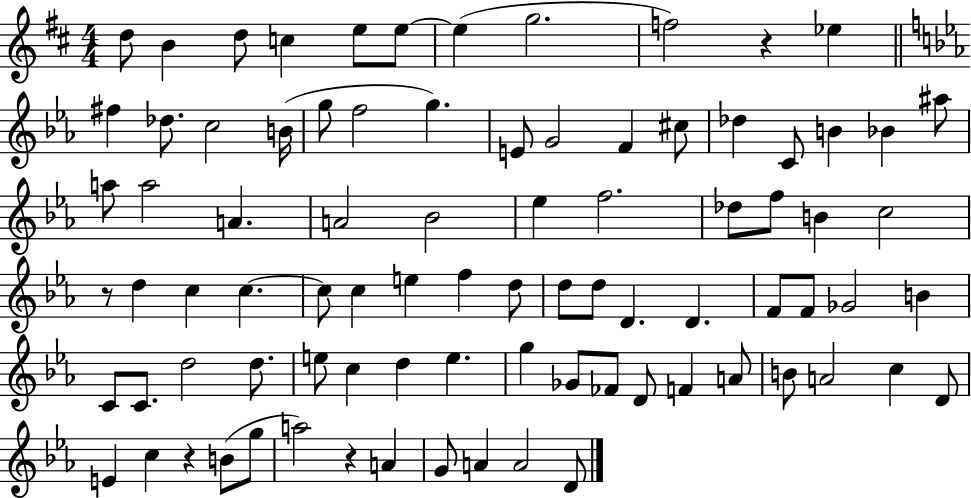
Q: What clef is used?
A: treble